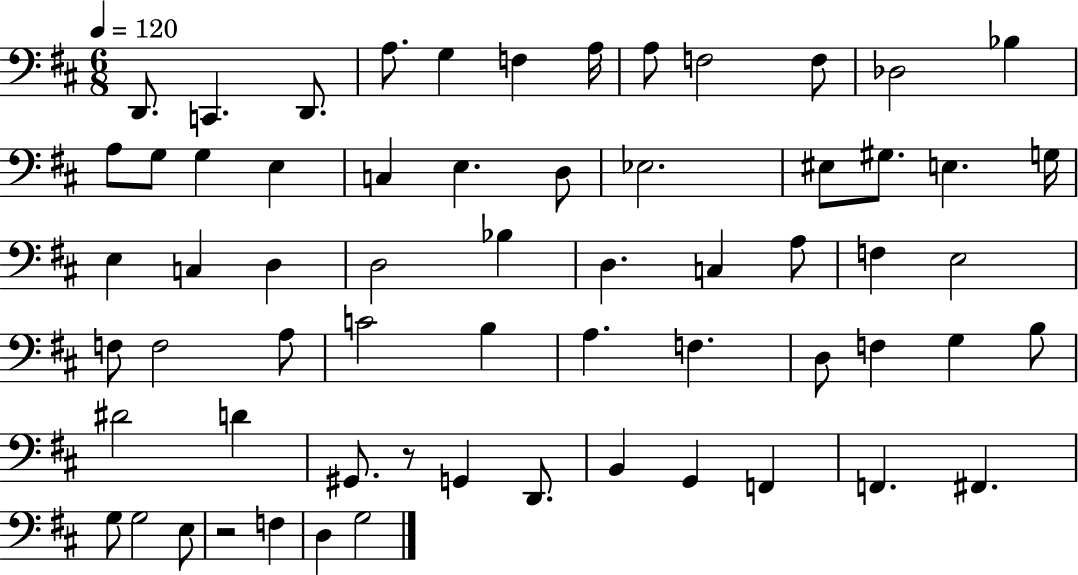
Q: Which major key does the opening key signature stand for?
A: D major